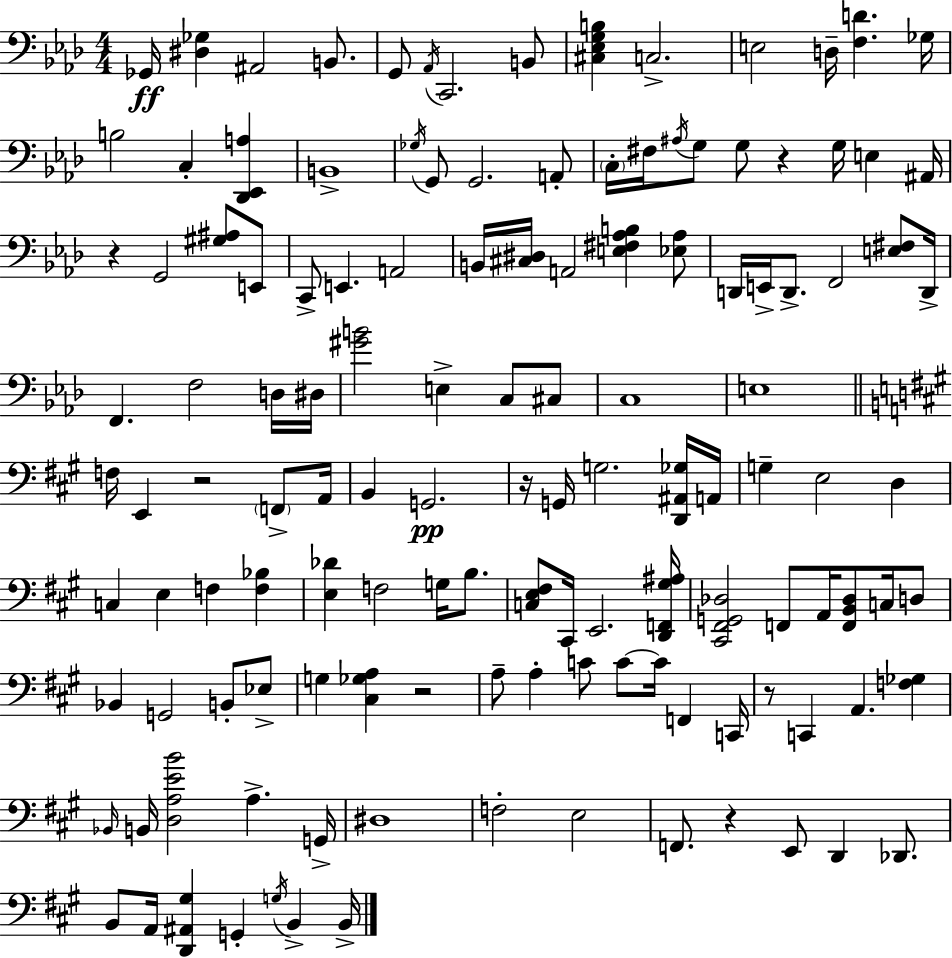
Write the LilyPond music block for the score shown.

{
  \clef bass
  \numericTimeSignature
  \time 4/4
  \key f \minor
  ges,16\ff <dis ges>4 ais,2 b,8. | g,8 \acciaccatura { aes,16 } c,2. b,8 | <cis ees g b>4 c2.-> | e2 d16-- <f d'>4. ges16 | \break b2 c4-. <des, ees, a>4 | b,1-> | \acciaccatura { ges16 } g,8 g,2. a,8-. | \parenthesize c16-. fis16 \acciaccatura { ais16 } g8 g8 r4 g16 e4 ais,16 | \break r4 g,2 <gis ais>8 e,8 | c,8-> e,4. a,2 | b,16 <cis dis>16 a,2 <e fis aes b>4 <ees aes>8 | d,16 e,16-> d,8.-> f,2 <e fis>8 d,16-> | \break f,4. f2 d16 dis16 | <gis' b'>2 e4-> c8 cis8 | c1 | e1 | \break \bar "||" \break \key a \major f16 e,4 r2 \parenthesize f,8-> a,16 | b,4 g,2.\pp | r16 g,16 g2. <d, ais, ges>16 a,16 | g4-- e2 d4 | \break c4 e4 f4 <f bes>4 | <e des'>4 f2 g16 b8. | <c e fis>8 cis,16 e,2. <d, f, gis ais>16 | <cis, fis, g, des>2 f,8 a,16 <f, b, des>8 c16 d8 | \break bes,4 g,2 b,8-. ees8-> | g4 <cis ges a>4 r2 | a8-- a4-. c'8 c'8~ c'16 f,4 c,16 | r8 c,4 a,4. <f ges>4 | \break \grace { bes,16 } b,16 <d a e' b'>2 a4.-> g,16-> | dis1 | f2-. e2 | f,8. r4 e,8 d,4 des,8. | \break b,8 a,16 <d, ais, gis>4 g,4-. \acciaccatura { g16 } b,4-> b,16-> | \bar "|."
}